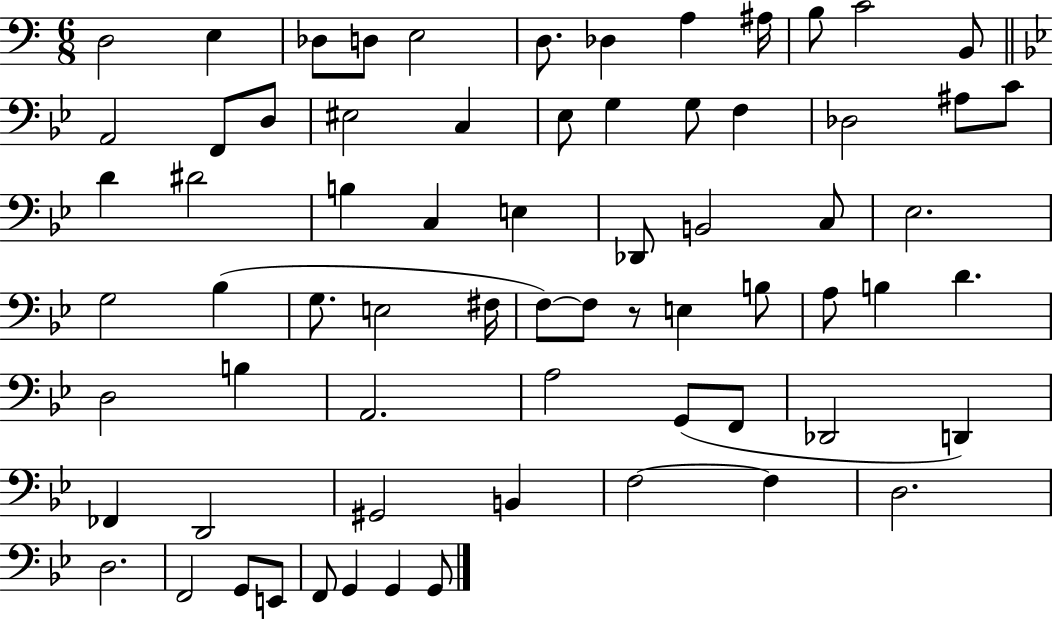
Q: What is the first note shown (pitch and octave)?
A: D3